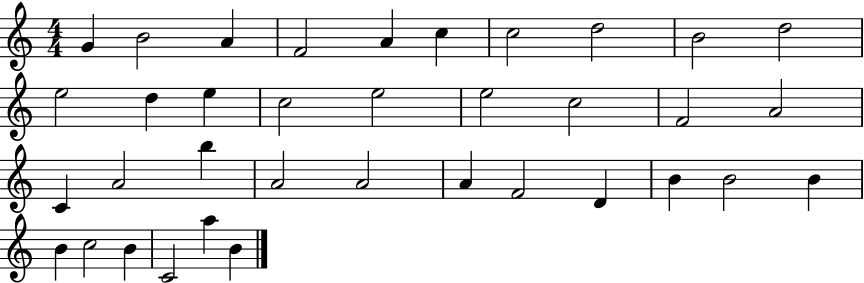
X:1
T:
M:4/4
L:1/8
K:C
G2 B4 A2 | F4 A2 c2 | c4 d4 | B4 d4 |
e4 d2 e2 | c4 e4 | e4 c4 | F4 A4 |
C2 A4 b2 | A4 A4 | A2 F4 D2 | B2 B4 B2 |
B2 c4 B2 | C4 a2 B2 |]